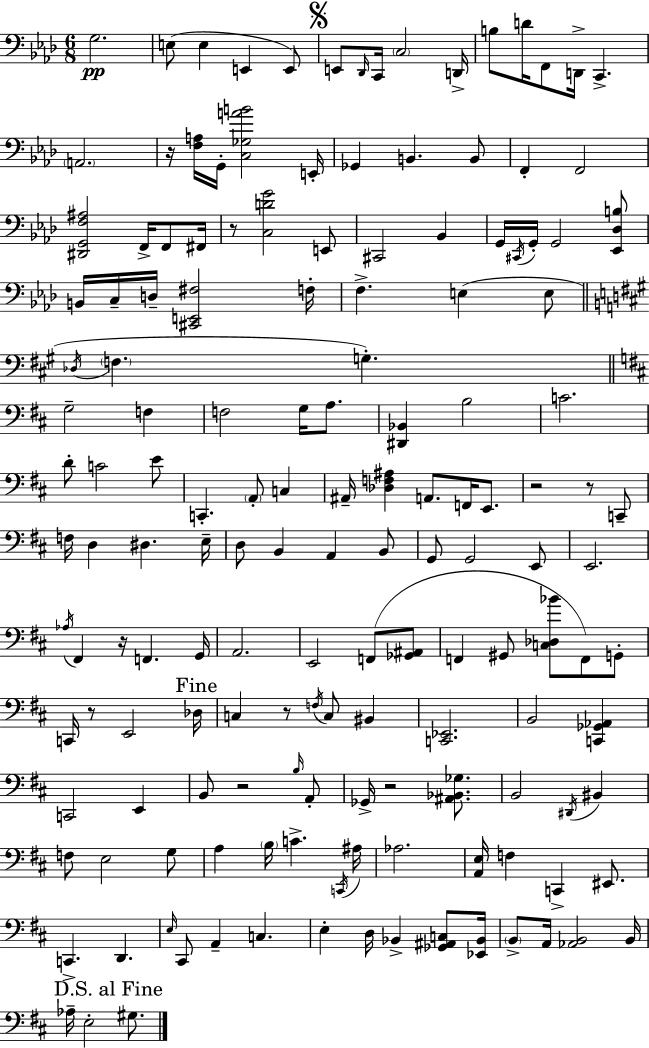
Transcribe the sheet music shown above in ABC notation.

X:1
T:
M:6/8
L:1/8
K:Fm clef=bass
!pp!G,6 | (=E, =E,2 =E,,2 =E,,) !segno!| =E,, {D,,/2} C,,/2 C,4 !accent!=D,,/2 | =B, =D/2 F,, !accent!=D,,/2 !accent!C,,3 |
=A,,6 | z/2 [F,=A,]/2 .G,,/2 [C,_G,=A=B]4 .=E,,/2 | _G,,2 =B,,3 =B,, | .F,,2 F,,4 |
[^D,,G,,F,^A,]4 !accent!F,,/2 F,, ^F,,/2 | z [C,=DG]4 =E,, | ^C,,4 B,,2 | G,,/2 {/^C,,/2} .G,,/2 G,,4 [E,,D,=B,] |
=B,,/2 !tenuto!C,/2 !tenuto!=D,/2 [^C,,=E,,^F,]4 .=F,/2 | !accent!F,3 (=E,2 =E, ||
K:A clef=bass
{/_D,/2} =F,3 .=G,3) ||
K:Bm clef=bass
!tenuto!G,4 =F,2 | =F,4 G,/2 A,3/2 | [^D,,_B,,]2 =B,4 | =C6 |
.D =C4 E | .=C,,3 .A,, =C,2 | !tenuto!^A,,/2 [_D,=F,^A,]2 =A,,3/2 =F,,/2 E,,3/2 | z4 z !tenuto!=C,, |
=F,/2 D,2 ^D,3 !tenuto!E,/2 | D, B,,2 A,,2 B,, | G,, G,,4 E,, | E,,6 |
{/_A,/2} F,,2 z/2 =F,,3 G,,/2 | A,,6 | E,,4 (=F,, [_G,,^A,,] | =F,,2 ^G,, [=C,_D,_B] =F,,) .=G,, |
=C,,/2 z E,,4 _D,/2 "^Fine"| =C,2 z {/=F,/2} =C, ^B,,2 | [=C,,_E,,]6 | B,,4 [=C,,_G,,_A,,]2 |
=C,,4 E,,2 | B,, z4 {B,/2} .A,, | !accent!_G,,/2 z4 [^A,,_B,,_G,]3/2 | B,,4 {/^D,,/2} ^B,,2 |
=F, E,4 G, | A,2 B,/2 !accent!=C3 {/=C,,/2} ^A,/2 | _A,6 | [A,,E,]/2 =F,2 !accent!=C,,2 ^E,,3/2 |
!accent!=C,,3 D,,3 | {E,/2} C,, !tenuto!A,,2 =C,3 | .E,2 D,/2 !accent!_B,,2 [_G,,^A,,=C,] [_E,,_B,,]/2 | !accent!B,, A,,/2 [_A,,B,,]4 B,,/2 |
!tenuto!_A,/2 .E,4 ^G,3/2 "^D.S. al Fine"|]